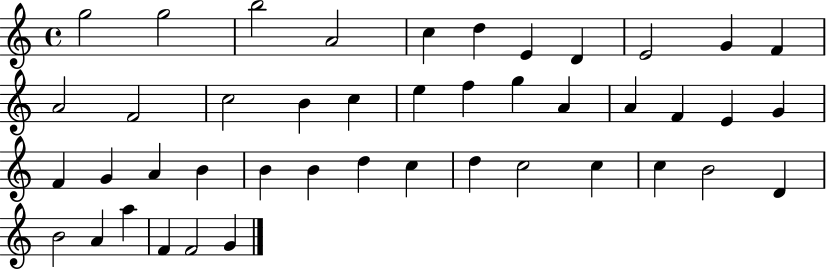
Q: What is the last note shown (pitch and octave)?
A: G4